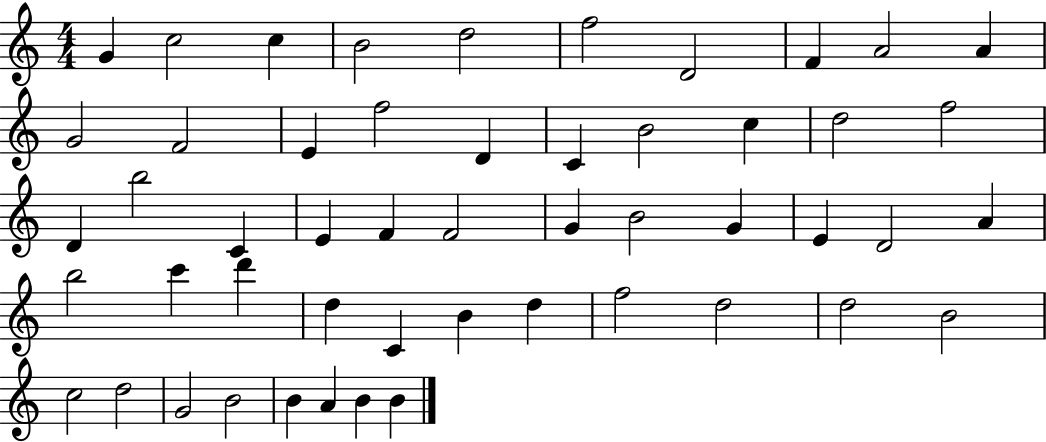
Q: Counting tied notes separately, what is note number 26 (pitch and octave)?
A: F4